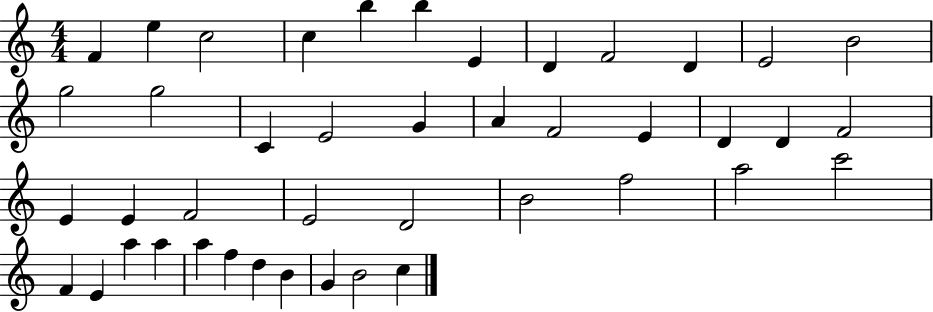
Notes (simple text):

F4/q E5/q C5/h C5/q B5/q B5/q E4/q D4/q F4/h D4/q E4/h B4/h G5/h G5/h C4/q E4/h G4/q A4/q F4/h E4/q D4/q D4/q F4/h E4/q E4/q F4/h E4/h D4/h B4/h F5/h A5/h C6/h F4/q E4/q A5/q A5/q A5/q F5/q D5/q B4/q G4/q B4/h C5/q